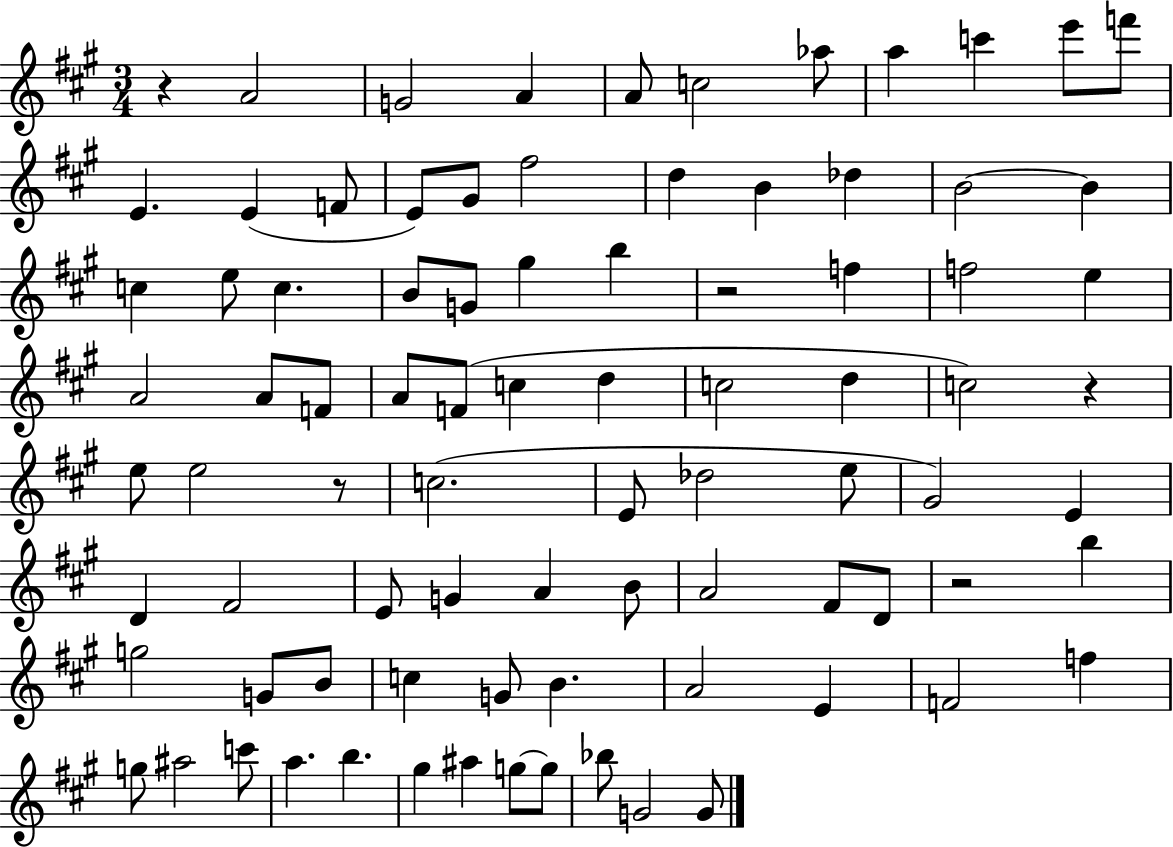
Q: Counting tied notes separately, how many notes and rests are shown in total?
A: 86